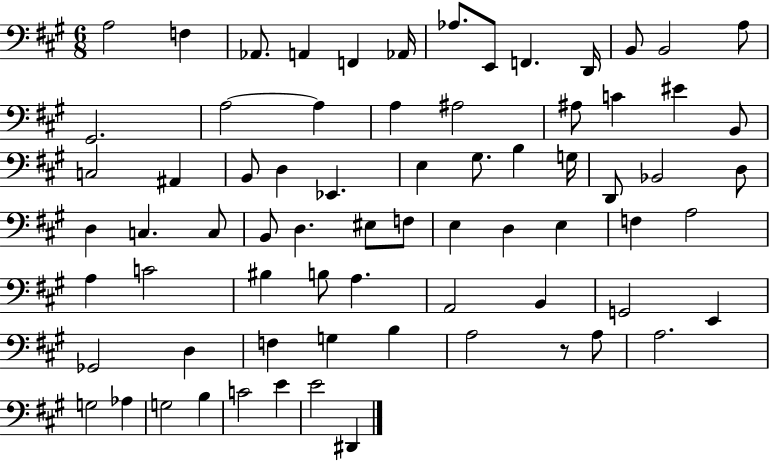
A3/h F3/q Ab2/e. A2/q F2/q Ab2/s Ab3/e. E2/e F2/q. D2/s B2/e B2/h A3/e G#2/h. A3/h A3/q A3/q A#3/h A#3/e C4/q E#4/q B2/e C3/h A#2/q B2/e D3/q Eb2/q. E3/q G#3/e. B3/q G3/s D2/e Bb2/h D3/e D3/q C3/q. C3/e B2/e D3/q. E#3/e F3/e E3/q D3/q E3/q F3/q A3/h A3/q C4/h B#3/q B3/e A3/q. A2/h B2/q G2/h E2/q Gb2/h D3/q F3/q G3/q B3/q A3/h R/e A3/e A3/h. G3/h Ab3/q G3/h B3/q C4/h E4/q E4/h D#2/q